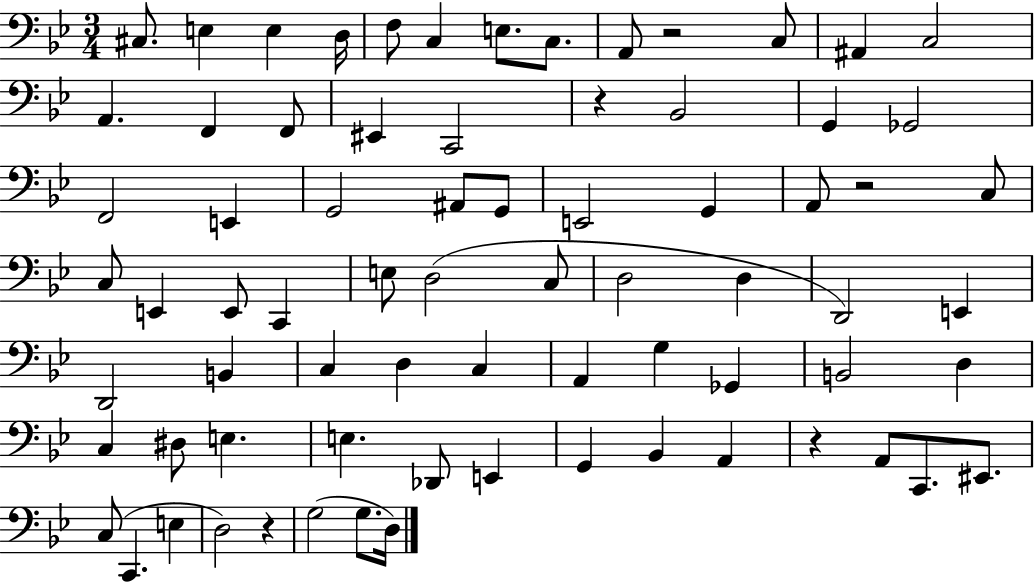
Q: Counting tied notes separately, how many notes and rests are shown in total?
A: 74